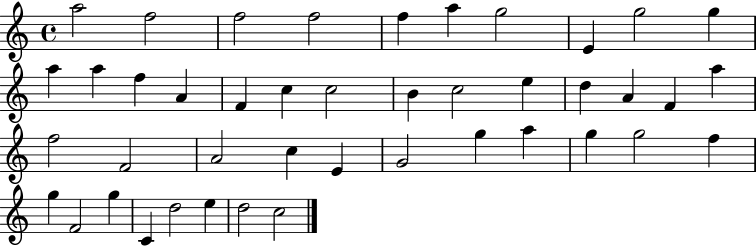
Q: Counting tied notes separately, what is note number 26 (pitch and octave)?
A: F4